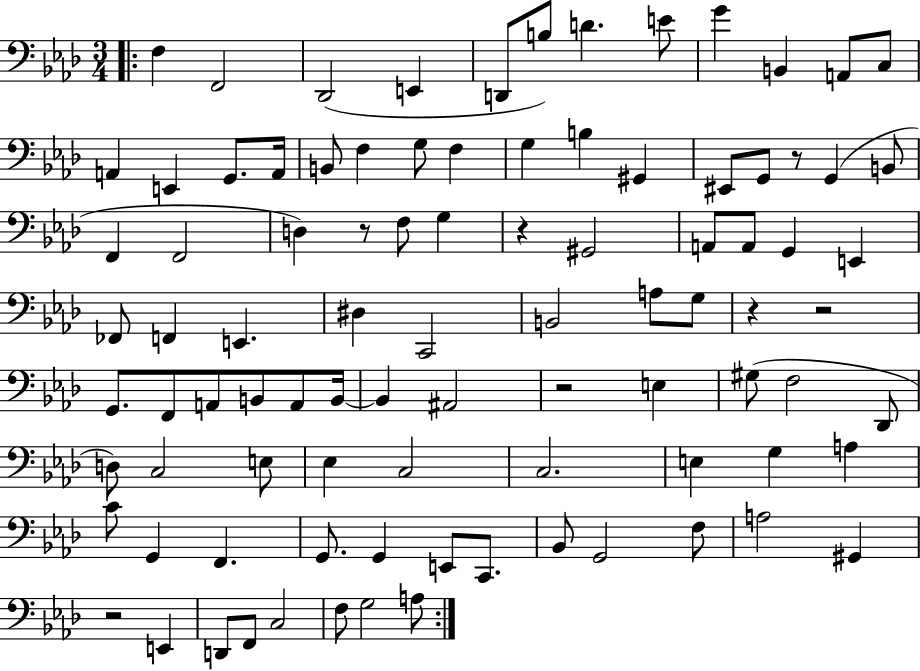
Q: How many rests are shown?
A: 7